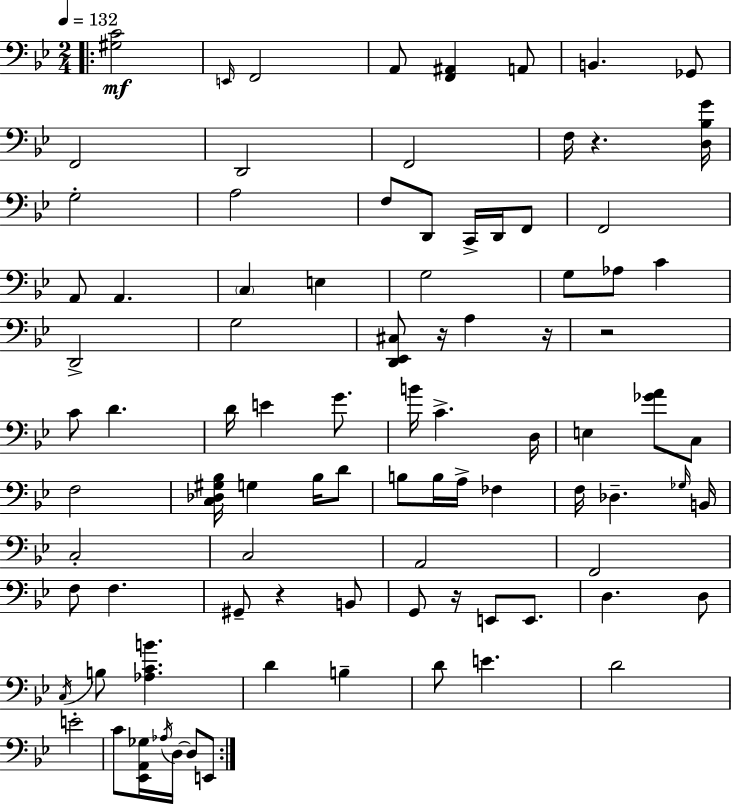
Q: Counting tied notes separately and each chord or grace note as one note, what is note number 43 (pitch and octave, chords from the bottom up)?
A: [Gb4,A4]